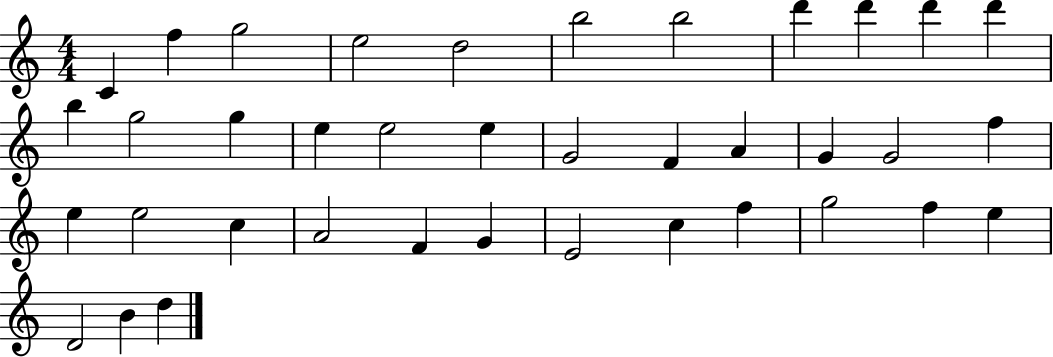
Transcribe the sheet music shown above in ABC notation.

X:1
T:
M:4/4
L:1/8
K:C
C2 f2 g4 | e4 d4 | b4 b4 | d'2 d'2 d'2 d'2 |
b2 g4 g2 | e2 e4 e2 | G4 F2 A2 | G2 G4 f2 |
e2 e4 c2 | A4 F2 G2 | E4 c2 f2 | g4 f2 e2 |
D4 B2 d2 |]